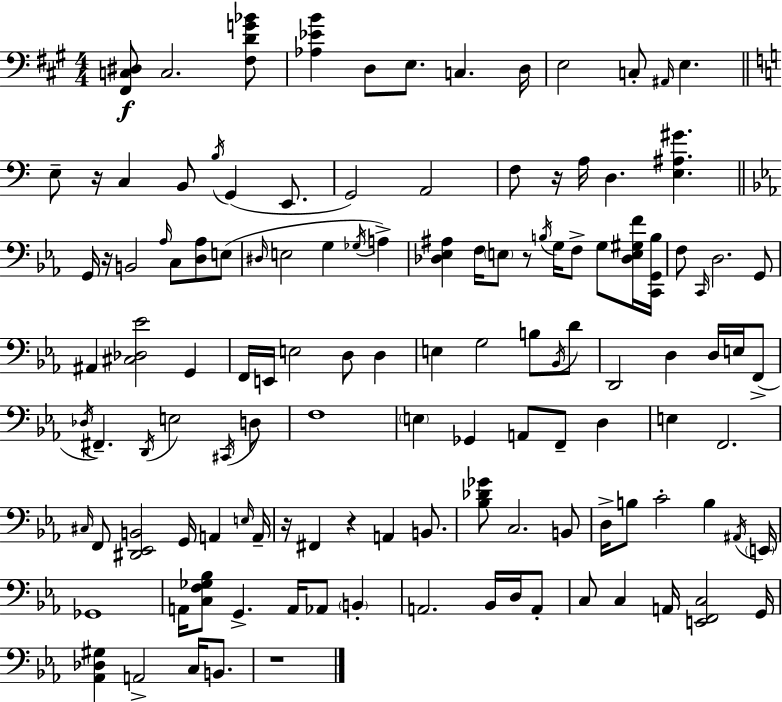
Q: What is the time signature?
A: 4/4